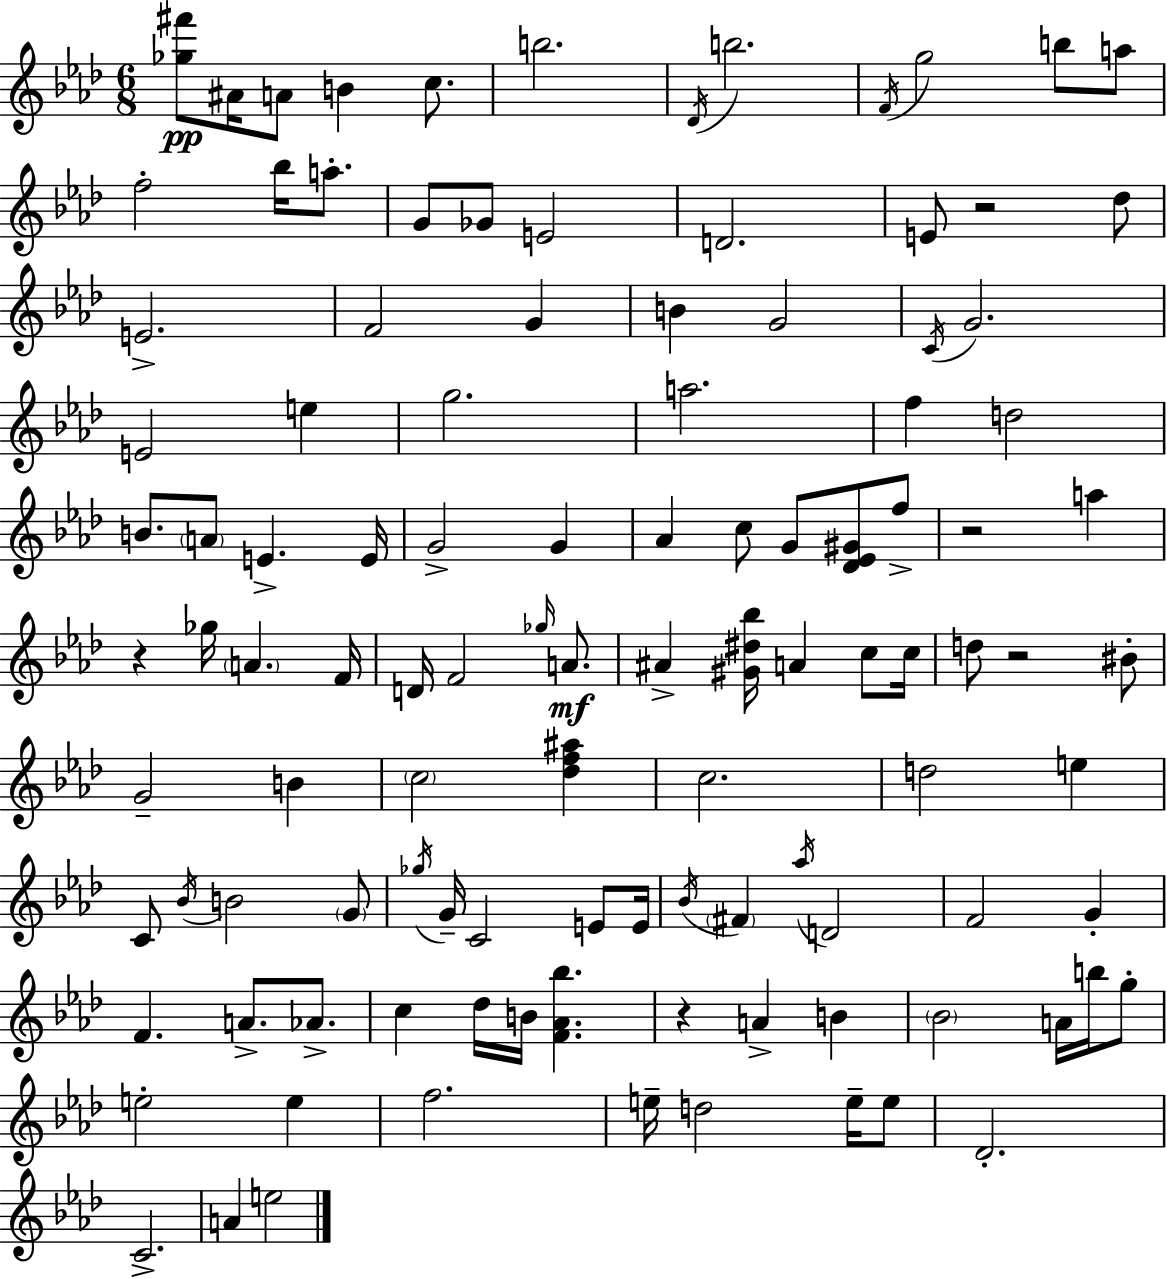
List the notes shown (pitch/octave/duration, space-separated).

[Gb5,F#6]/e A#4/s A4/e B4/q C5/e. B5/h. {Db4/s} B5/h. {F4/s} G5/h B5/e A5/e F5/h Bb5/s A5/e. G4/e Gb4/e E4/h D4/h. E4/e R/h Db5/e E4/h. F4/h G4/q B4/q G4/h {C4/s} G4/h. E4/h E5/q G5/h. A5/h. F5/q D5/h B4/e. A4/e E4/q. E4/s G4/h G4/q Ab4/q C5/e G4/e [Db4,Eb4,G#4]/e F5/e R/h A5/q R/q Gb5/s A4/q. F4/s D4/s F4/h {Gb5/s} A4/e. A#4/q [G#4,D#5,Bb5]/s A4/q C5/e C5/s D5/e R/h B#4/e G4/h B4/q C5/h [Db5,F5,A#5]/q C5/h. D5/h E5/q C4/e {Bb4/s} B4/h G4/e {Gb5/s} G4/s C4/h E4/e E4/s {Bb4/s} F#4/q {Ab5/s} D4/h F4/h G4/q F4/q. A4/e. Ab4/e. C5/q Db5/s B4/s [F4,Ab4,Bb5]/q. R/q A4/q B4/q Bb4/h A4/s B5/s G5/e E5/h E5/q F5/h. E5/s D5/h E5/s E5/e Db4/h. C4/h. A4/q E5/h